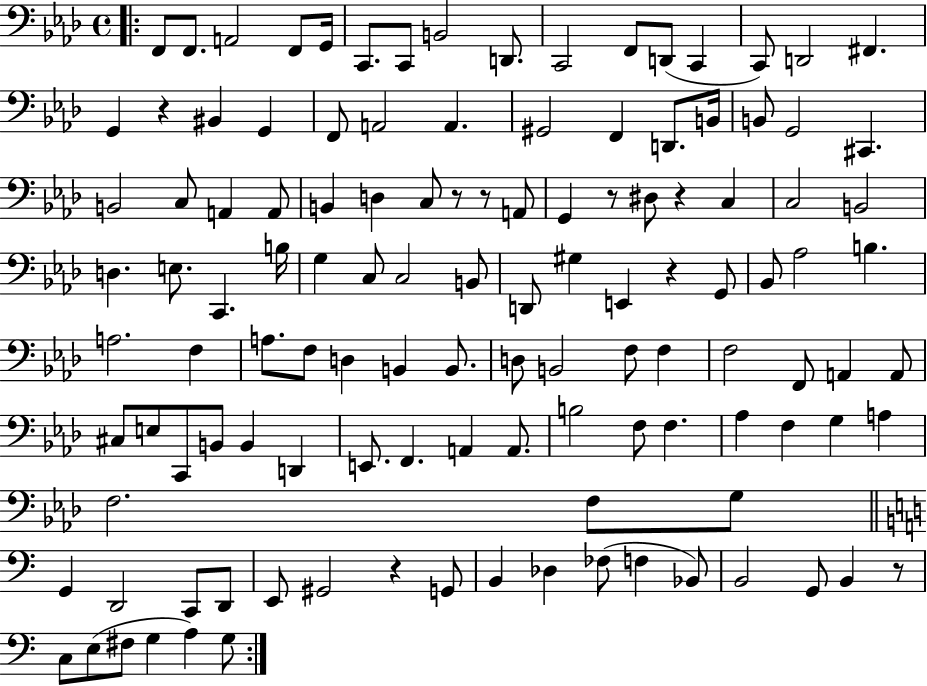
X:1
T:
M:C
L:1/8
K:Ab clef=bass
|: F,, F,,3/2 =A,,4 F,, G,,/2 | C,,3/2 C,, =B,,4 =D,,3/2 | C,,4 F,, (=D,, C,,2 | C,,) =D,,4 ^F,,3 |
G,,2 z2 ^B,,2 G,,2 | F,, =A,,4 =A,,3 | ^G,,4 F,,2 =D,,3/2 =B,,/2 | =B,, G,,4 ^C,,3 |
=B,,4 C, =A,,2 =A,, | =B,,2 =D,2 C, z z =A,, | G,,2 z ^D, z2 C,2 | C,4 =B,,4 |
=D,3 =E,3/2 C,,3 =B,/2 | G,2 C, C,4 =B,, | =D,, ^G,2 =E,,2 z2 =G,, | B,, A,4 =B,3 |
=A,6 F,2 | =A,3/2 F, =D,2 =B,,2 =B,,3/2 | =D, =B,,4 F, F,2 | F,4 F,, =A,,2 =A,, |
^C, =E, =C,, =B,, =B,,2 =D,,2 | =E,,3/2 F,,3 =A,,2 =A,,3/2 | =B,4 F, F,3 | A,2 F,2 G,2 =A,2 |
F,6 F, G, ||
K:C clef=bass
G,,2 D,,4 C,, D,, | E,, ^G,,4 z2 =G,, | B,,2 _D,2 (_F, =F,2 _B,,) | B,,4 G,, B,,2 z |
C, (E, ^F, G,2 A,2) G, :|